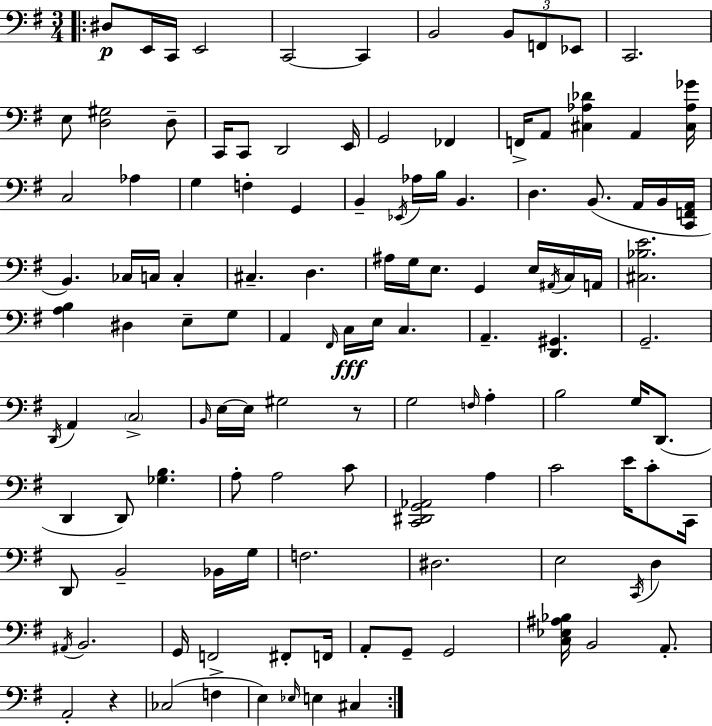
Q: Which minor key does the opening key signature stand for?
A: E minor